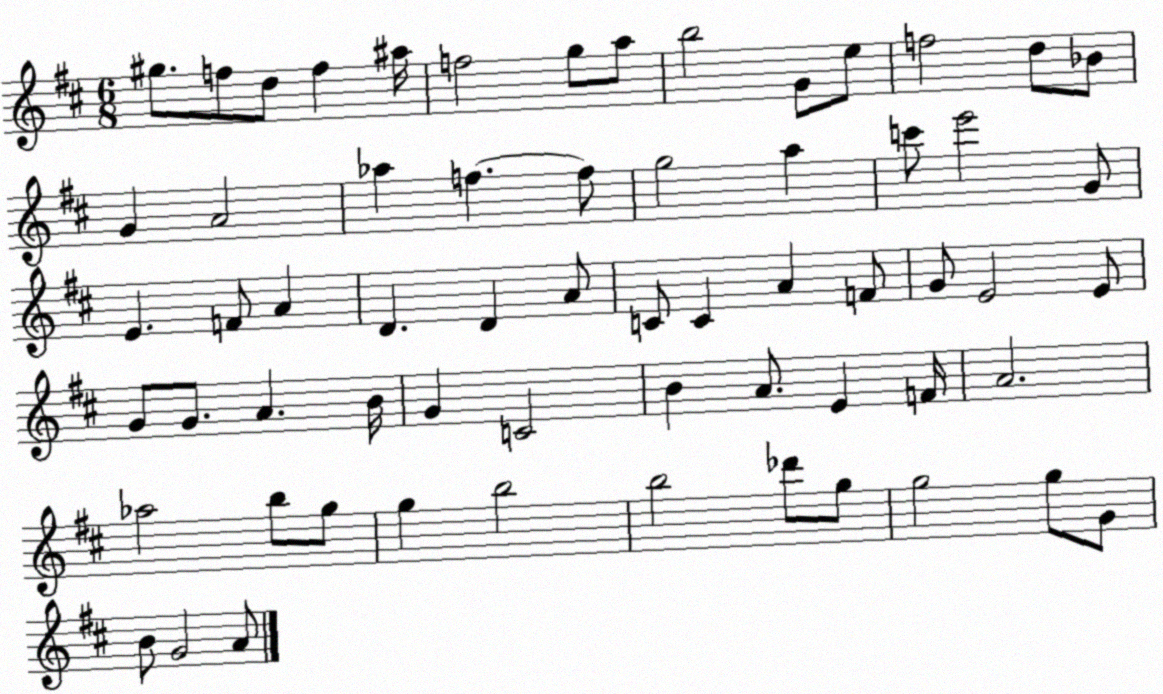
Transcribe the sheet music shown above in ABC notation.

X:1
T:
M:6/8
L:1/8
K:D
^g3/2 =f d =f2 ^a/2 | =f4 g a | b4 G e | =f4 d _B |
G2 A4 | _a2 =f3- =f | g4 a2 | =c' e'4 G |
E3 =F A2 | D3 D2 A | =C =C2 A2 =F | G E4 E |
G G3/2 A3 B/2 | G2 =C4 | B2 A3/2 E2 =F/2 | A6 |
_a4 b g | g2 b4 | b4 _d' g | g4 g G |
B G4 A |]